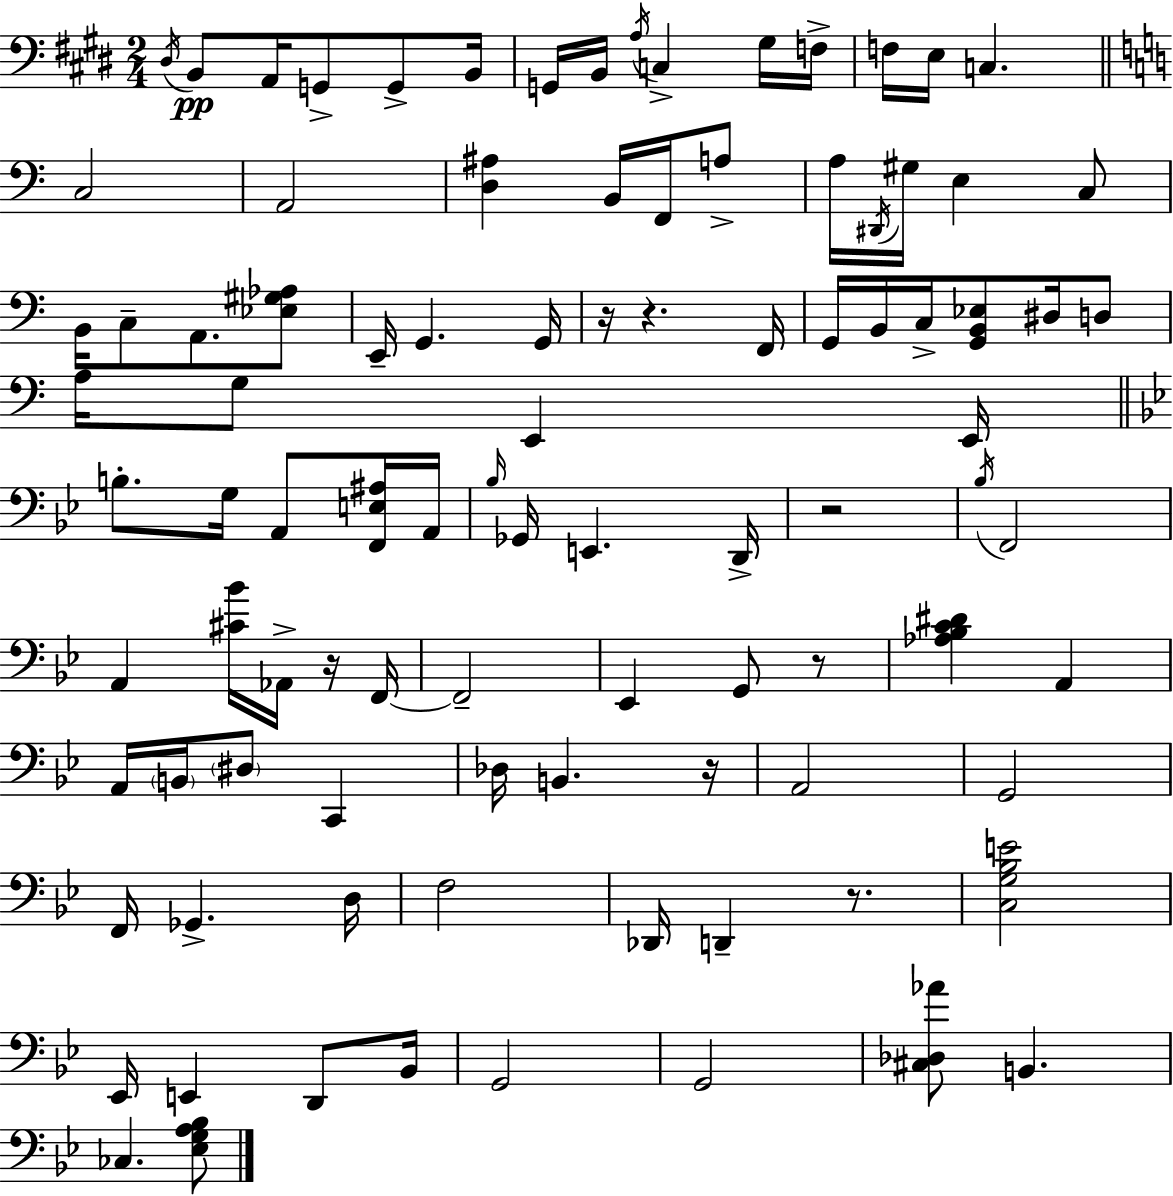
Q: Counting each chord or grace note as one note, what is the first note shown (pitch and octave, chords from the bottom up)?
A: D#3